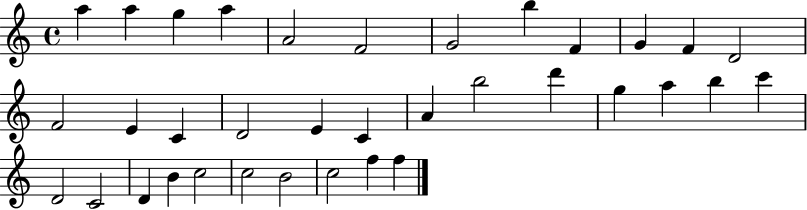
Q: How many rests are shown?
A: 0